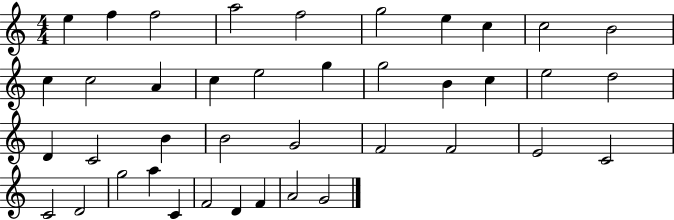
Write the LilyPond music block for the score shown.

{
  \clef treble
  \numericTimeSignature
  \time 4/4
  \key c \major
  e''4 f''4 f''2 | a''2 f''2 | g''2 e''4 c''4 | c''2 b'2 | \break c''4 c''2 a'4 | c''4 e''2 g''4 | g''2 b'4 c''4 | e''2 d''2 | \break d'4 c'2 b'4 | b'2 g'2 | f'2 f'2 | e'2 c'2 | \break c'2 d'2 | g''2 a''4 c'4 | f'2 d'4 f'4 | a'2 g'2 | \break \bar "|."
}